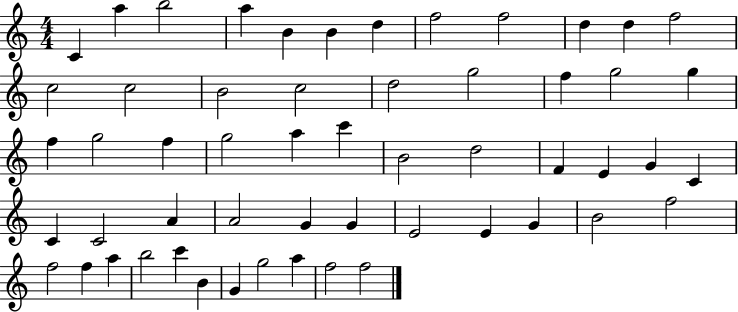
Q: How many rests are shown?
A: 0